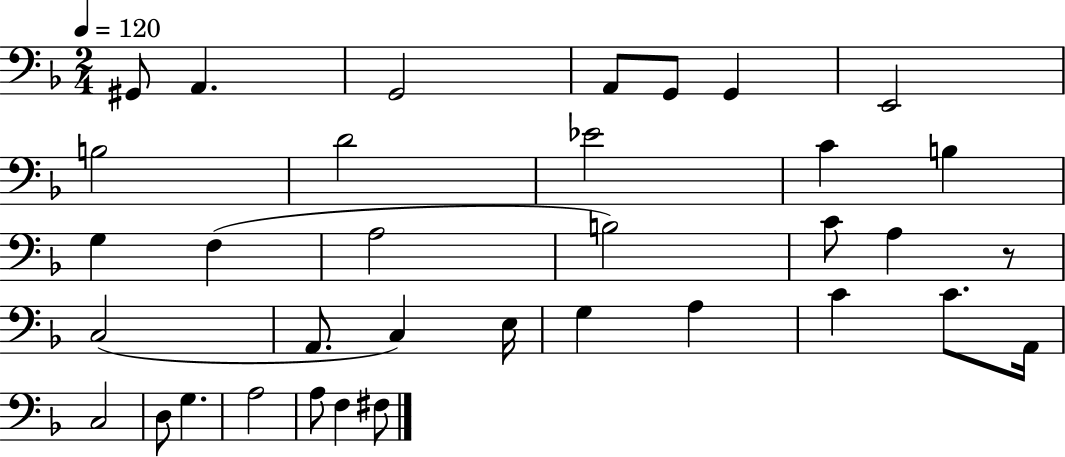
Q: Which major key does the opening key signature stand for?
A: F major